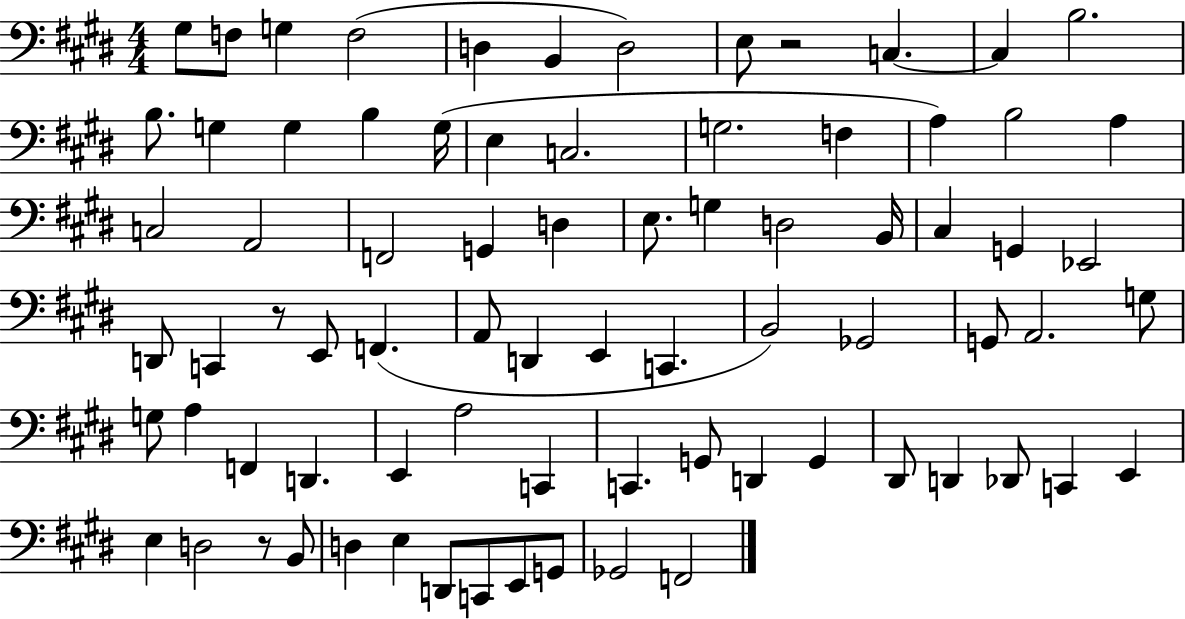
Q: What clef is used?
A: bass